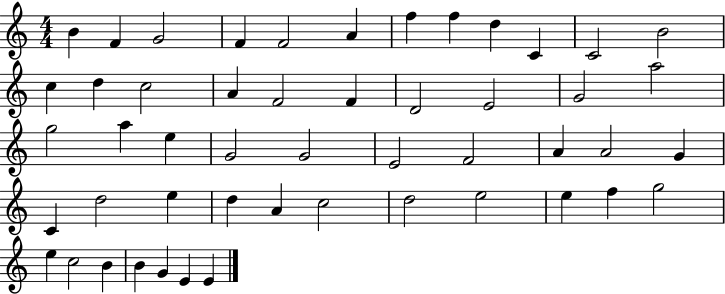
{
  \clef treble
  \numericTimeSignature
  \time 4/4
  \key c \major
  b'4 f'4 g'2 | f'4 f'2 a'4 | f''4 f''4 d''4 c'4 | c'2 b'2 | \break c''4 d''4 c''2 | a'4 f'2 f'4 | d'2 e'2 | g'2 a''2 | \break g''2 a''4 e''4 | g'2 g'2 | e'2 f'2 | a'4 a'2 g'4 | \break c'4 d''2 e''4 | d''4 a'4 c''2 | d''2 e''2 | e''4 f''4 g''2 | \break e''4 c''2 b'4 | b'4 g'4 e'4 e'4 | \bar "|."
}